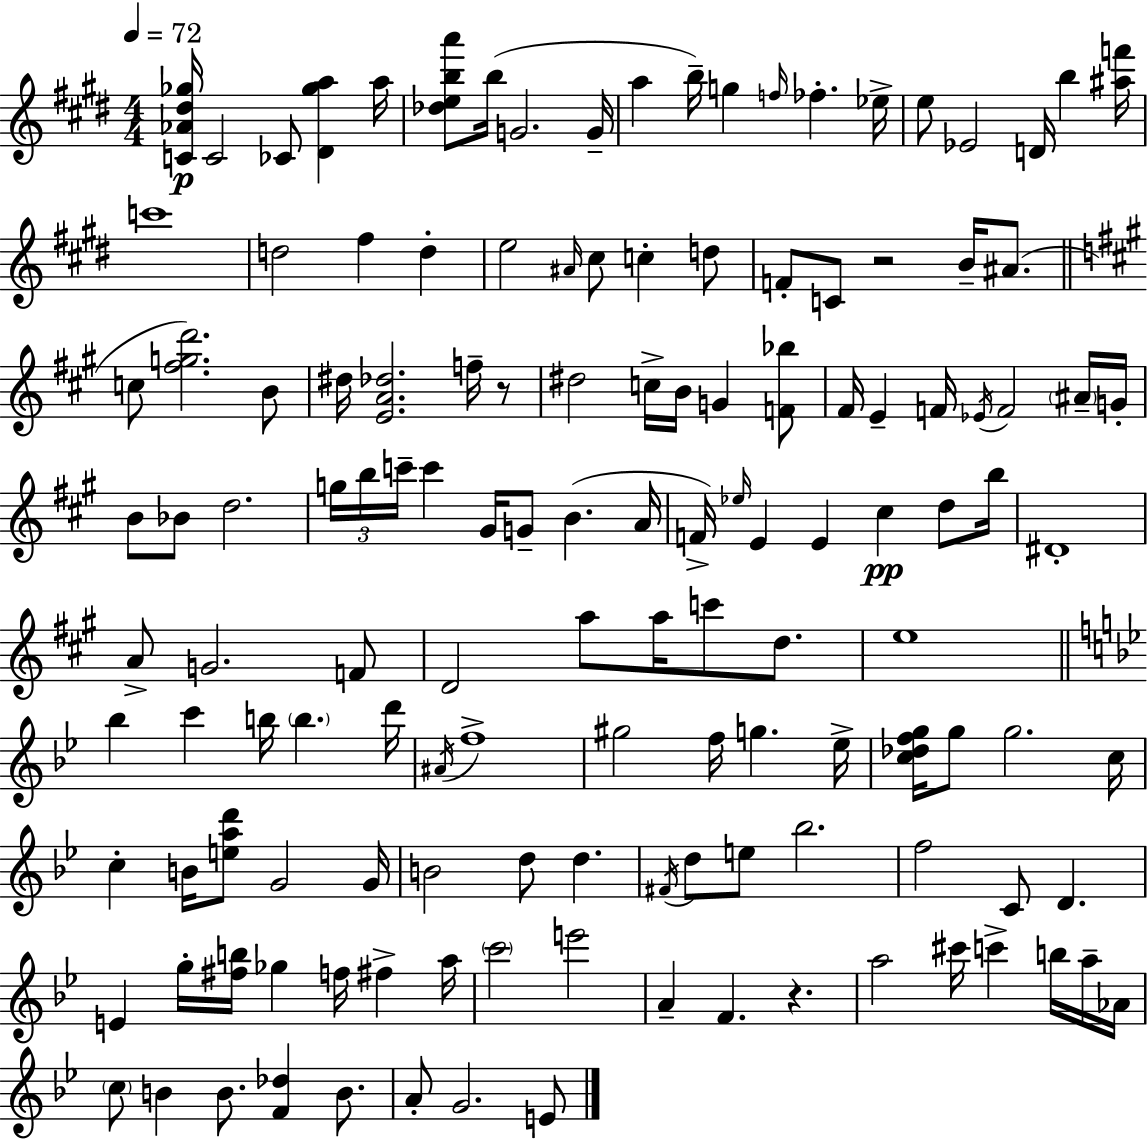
X:1
T:
M:4/4
L:1/8
Q:1/4=72
K:E
!p![=C_Ad_g]/2 =C4 _C [D_g=a]2 =a/2 | [_deba'] (b/2 =G6 !tenuto!=G/2 | a2 !tenuto!b/2) =g2 {=f/2} ._f3 !accent!_e/2 | e _E4 =D/2 b2 [^a=f']/2 |
=c'8 | =d4 f2 .=d2 | e4 {^A/2} c .=c2 =d | .=F =C z4 !tenuto!B/2 (^A3/2 ||
K:A
=c [f=gd']6) B | ^d/2 [EA_d]6 !tenuto!=f/2 z | ^d4 !accent!=c/2 B/2 =G2 [=F_b] | F/2 !tenuto!E2 =F/2 {/_E/2} =F4 !tenuto!^A/2 .=G/2 |
B _B d6 | (3=g/2 b/2 !tenuto!=c'/2 =c'2 ^G/2 !tenuto!=G (B3 A/2 | !accent!=F/2) {_e/2} =E2 =E2 !pp!c2 d b/2 | .^D8 |
!accent!A =G6 =F | D4 a a/2 =c' d3/2 | e8 ||
K:Gm
b2 c'2 =b/2 =b3 d'/2 | {/^A/2} !accent!f8 | ^g4 f/2 =g3 !accent!e/2 | [c_dfg]/2 g g6 c/2 |
.c2 =B/2 [=ead'] G4 G/2 | =B4 d d3 | {/^F/2} d =e b6 | f4 C D3 |
=E2 .g/2 [^f=b]/2 _g2 =f/2 !accent!^f2 a/2 | c'4 =e'4 | !tenuto!A2 F3 z3 | a4 ^c'/2 !accent!=c'2 =b/2 !tenuto!a/2 _A/2 |
c =B2 =B3/2 [F_d]2 =B3/2 | .A G6 =E |]